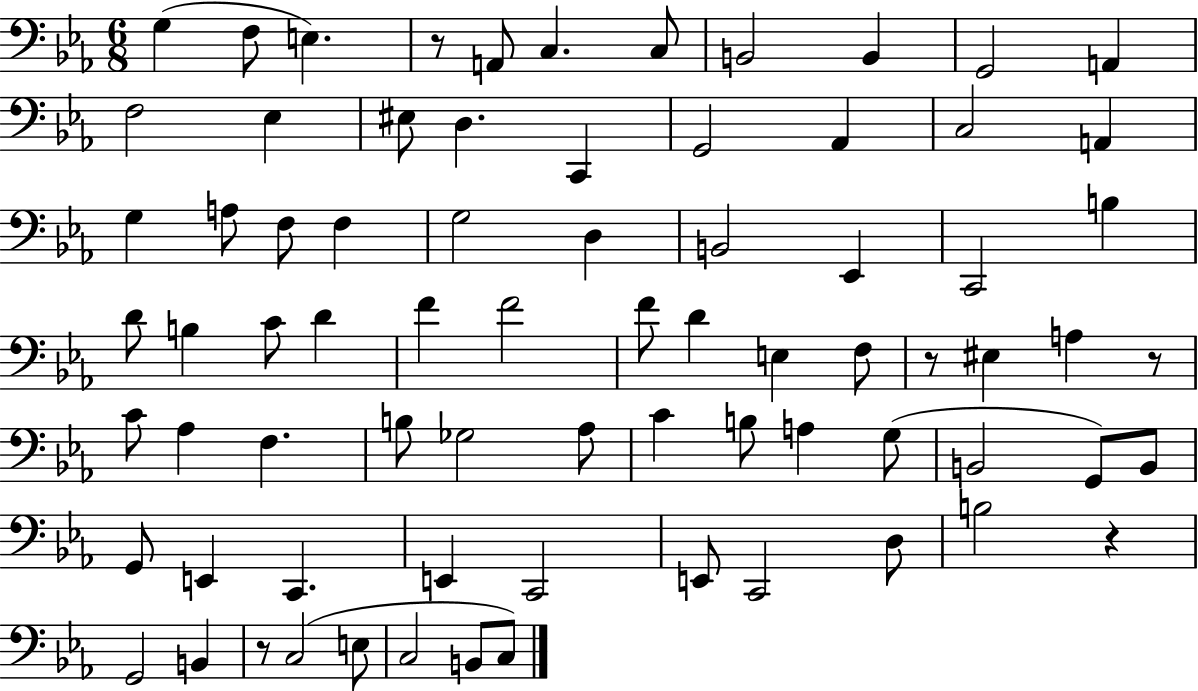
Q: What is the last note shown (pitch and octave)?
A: C3